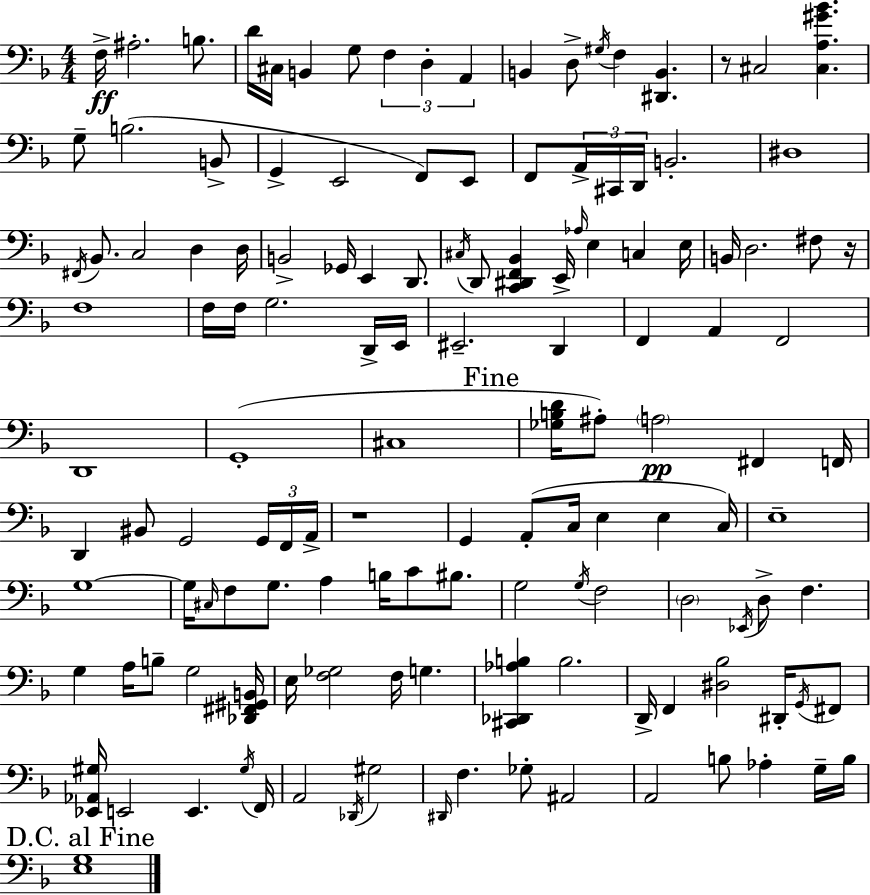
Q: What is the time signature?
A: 4/4